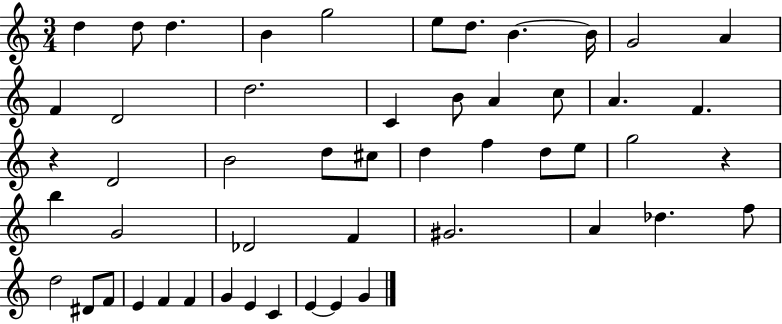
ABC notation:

X:1
T:
M:3/4
L:1/8
K:C
d2 d d3 | B2 g4 | e d3/2 B3- B/2 | G4 A2 |
F2 D4 | d6 | C2 B A2 c | A3 F3 |
z2 D4 | B4 d ^c | d2 f2 d e | g4 z2 |
b2 G4 | _D4 F2 | ^G6 | A2 _d3 f |
d4 ^D F | E2 F2 F2 | G2 E2 C2 | E2- E2 G2 |]